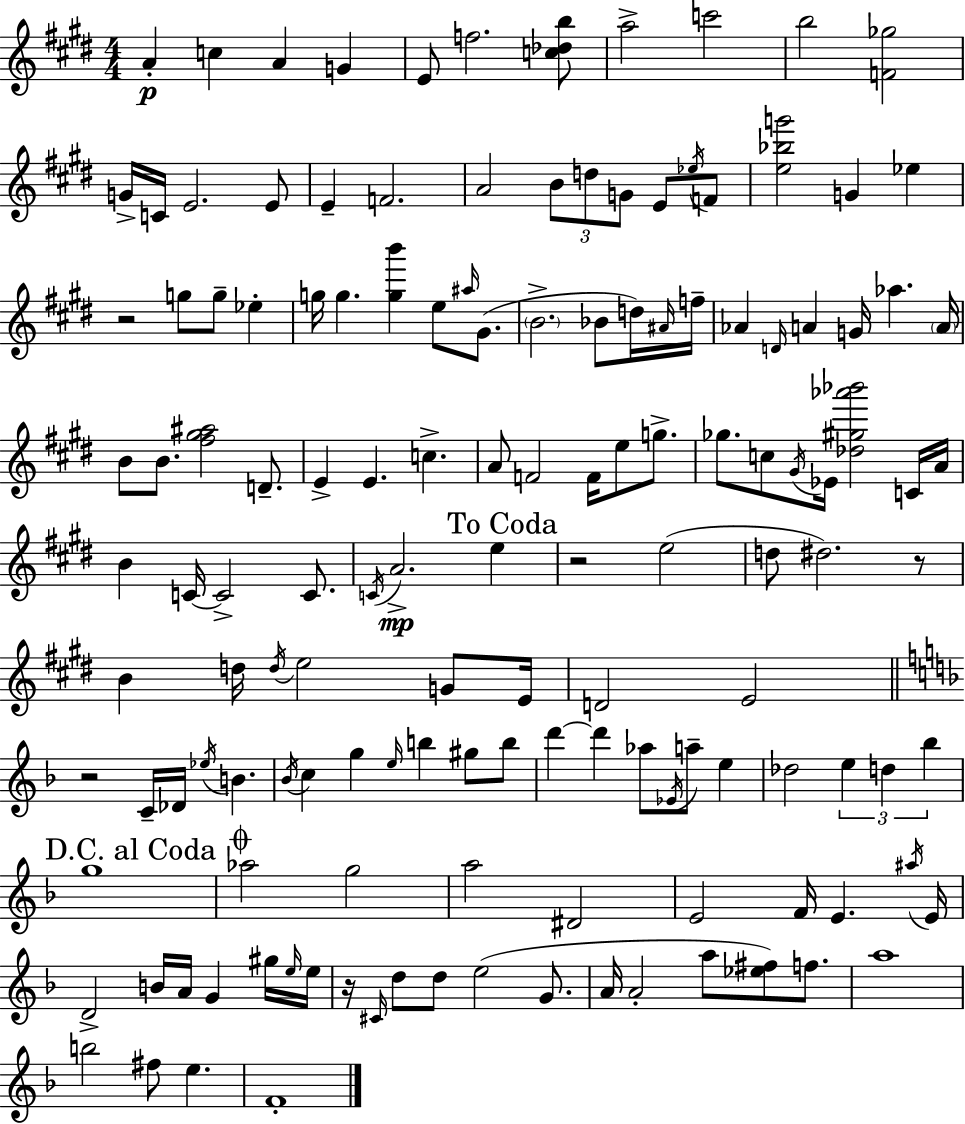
A4/q C5/q A4/q G4/q E4/e F5/h. [C5,Db5,B5]/e A5/h C6/h B5/h [F4,Gb5]/h G4/s C4/s E4/h. E4/e E4/q F4/h. A4/h 3(B4/e D5/e G4/e) E4/e {Eb5/s} F4/e [E5,Bb5,G6]/h G4/q Eb5/q R/h G5/e G5/e Eb5/q G5/s G5/q. [G5,B6]/q E5/e {A#5/s} G#4/e. B4/h. Bb4/e D5/s {A#4/s} F5/s Ab4/q {D4/s} A4/q G4/s Ab5/q. A4/s B4/e B4/e. [F#5,G#5,A#5]/h D4/e. E4/q E4/q. C5/q. A4/e F4/h F4/s E5/e G5/e. Gb5/e. C5/e {G#4/s} Eb4/s [Db5,G#5,Ab6,Bb6]/h C4/s A4/s B4/q C4/s C4/h C4/e. {C4/s} A4/h. E5/q R/h E5/h D5/e D#5/h. R/e B4/q D5/s {D5/s} E5/h G4/e E4/s D4/h E4/h R/h C4/s Db4/s {Eb5/s} B4/q. {Bb4/s} C5/q G5/q {E5/s} B5/q G#5/e B5/e D6/q D6/q Ab5/e {Eb4/s} A5/e E5/q Db5/h 3(E5/q D5/q Bb5/q) G5/w Ab5/h G5/h A5/h D#4/h E4/h F4/s E4/q. {A#5/s} E4/s D4/h B4/s A4/s G4/q G#5/s {E5/s} E5/s R/s {C#4/s} D5/e D5/e E5/h G4/e. A4/s A4/h A5/e [Eb5,F#5]/e F5/e. A5/w B5/h F#5/e E5/q. F4/w